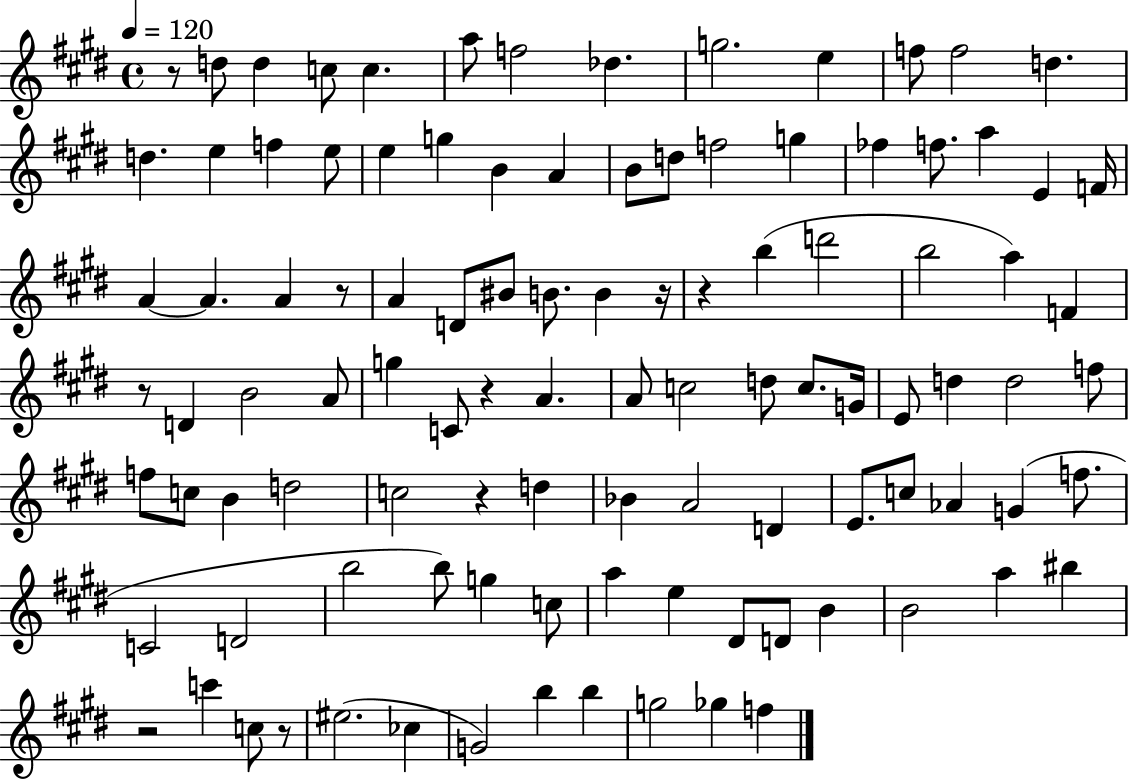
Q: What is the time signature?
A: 4/4